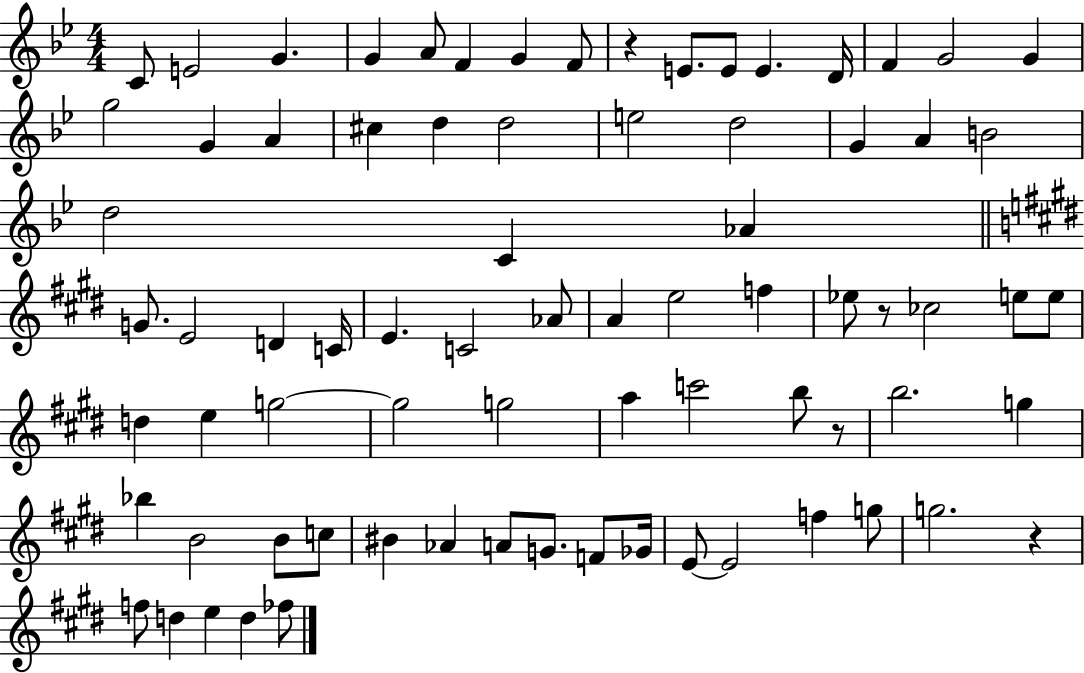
X:1
T:
M:4/4
L:1/8
K:Bb
C =E4 G3 | G2 A F2 G2 F | z2 =E3/2 =E =E3 D/2 | F2 G4 G2 |
g4 G2 A2 | ^c2 d2 d4 | =e4 d4 | G2 A2 =B4 |
d4 C2 _A2 ||
K:E
=G3/2 E4 =D2 =C/2 | E3 =C4 _A | A2 e4 =f2 | _e z _c4 =e =e |
=d2 e2 =g4- | =g4 =g4 | a2 =c'4 b z | b6 =g2 |
_b2 =B4 =B =c | ^B2 _A2 =A =G3/2 =F _G/2 | E- E4 =f2 =g | =g6 z2 |
=f =d2 e2 =d2 _f |]